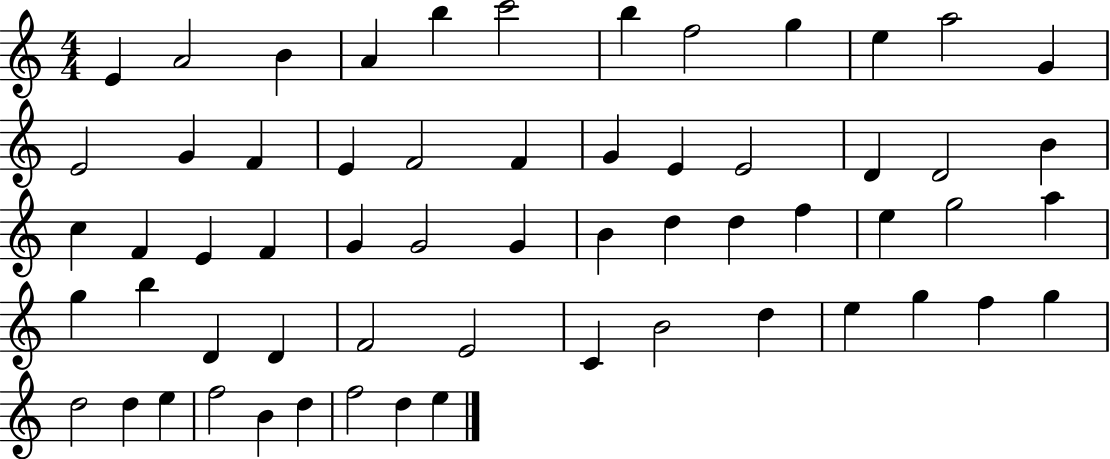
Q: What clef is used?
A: treble